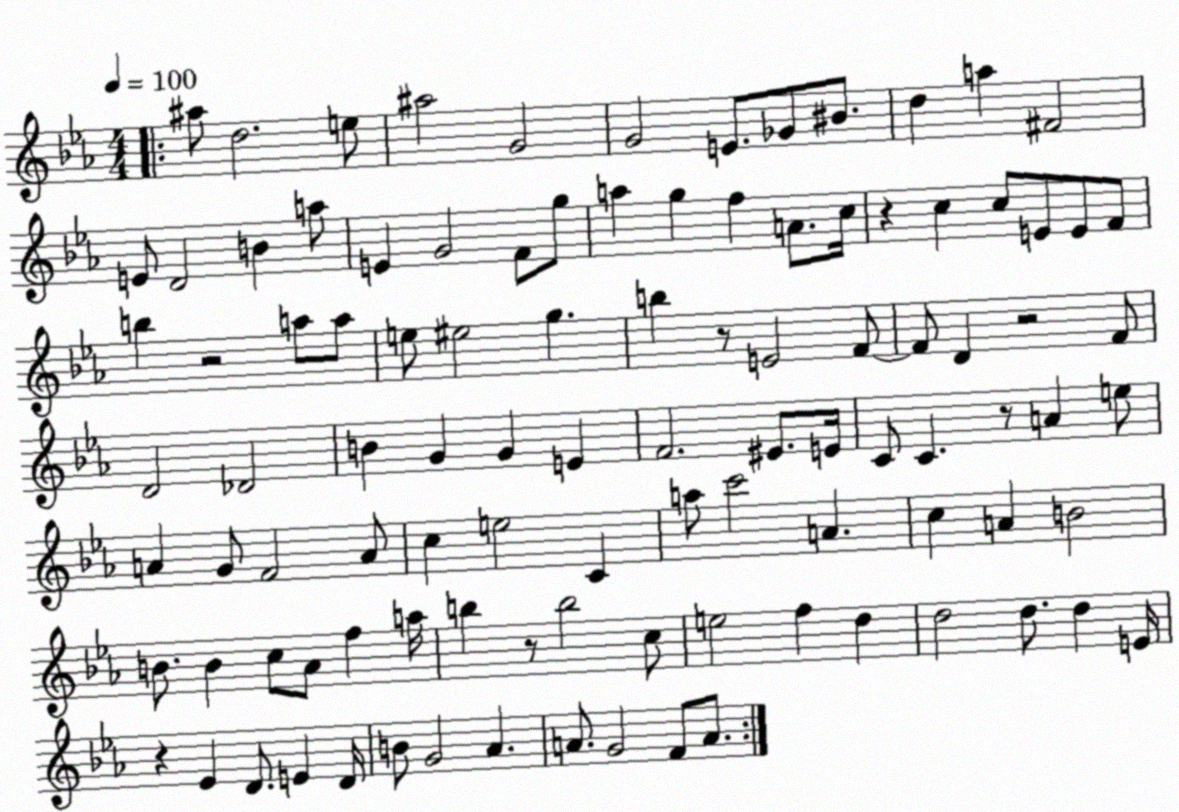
X:1
T:
M:4/4
L:1/8
Q:1/4=100
K:Eb
|: ^a d6 =e | ^a4 G4 | G4 =E3/2 _G ^B3/2 | d2 =a2 ^F4 |
=E D4 =B2 =a | =E2 G4 F g | =a2 g2 f2 =A3/2 c/2 | z2 c2 c =E =E F |
=b2 z4 =a =a | =e ^e4 g3 | =b2 z =E4 F- | F D2 z4 F |
D4 _D4 | =B2 G2 G2 =E2 | F6 ^E3/2 =E/2 | C C3 z =A2 =e |
=A2 G F4 =A | c2 =e4 C2 | =a c'4 =A3 | c2 =A2 =B4 |
=B3/2 =B2 c A f2 =a/2 | =b2 z =b4 c | =e4 f2 d2 | d4 d3/2 d2 =E/2 |
z2 E2 D3/2 =E2 D/2 | =B G4 A3 | =A3/2 G4 F =A3/2 :|